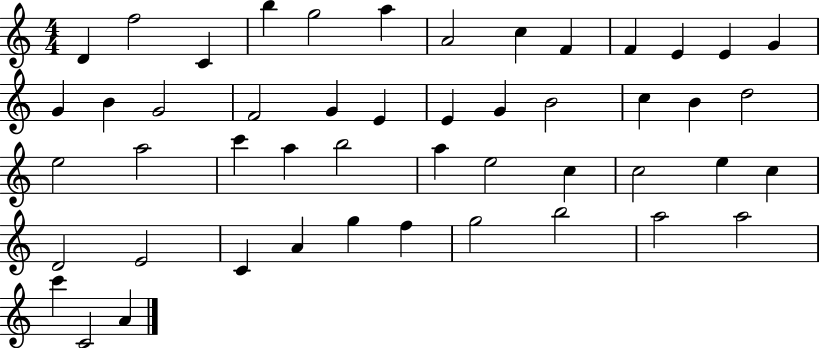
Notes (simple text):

D4/q F5/h C4/q B5/q G5/h A5/q A4/h C5/q F4/q F4/q E4/q E4/q G4/q G4/q B4/q G4/h F4/h G4/q E4/q E4/q G4/q B4/h C5/q B4/q D5/h E5/h A5/h C6/q A5/q B5/h A5/q E5/h C5/q C5/h E5/q C5/q D4/h E4/h C4/q A4/q G5/q F5/q G5/h B5/h A5/h A5/h C6/q C4/h A4/q